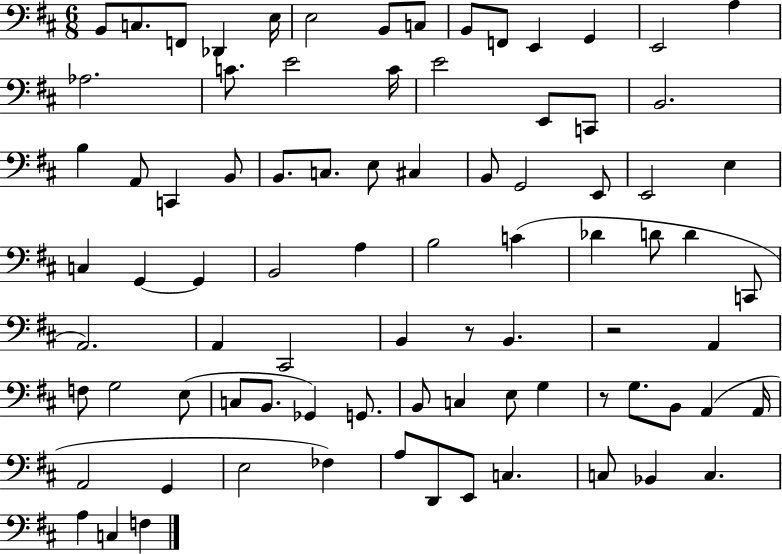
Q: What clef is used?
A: bass